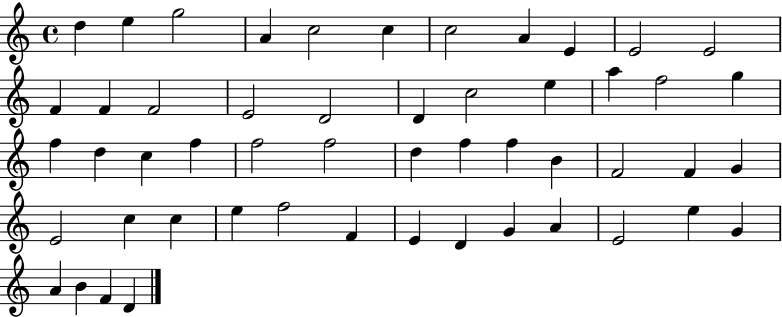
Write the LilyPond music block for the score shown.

{
  \clef treble
  \time 4/4
  \defaultTimeSignature
  \key c \major
  d''4 e''4 g''2 | a'4 c''2 c''4 | c''2 a'4 e'4 | e'2 e'2 | \break f'4 f'4 f'2 | e'2 d'2 | d'4 c''2 e''4 | a''4 f''2 g''4 | \break f''4 d''4 c''4 f''4 | f''2 f''2 | d''4 f''4 f''4 b'4 | f'2 f'4 g'4 | \break e'2 c''4 c''4 | e''4 f''2 f'4 | e'4 d'4 g'4 a'4 | e'2 e''4 g'4 | \break a'4 b'4 f'4 d'4 | \bar "|."
}